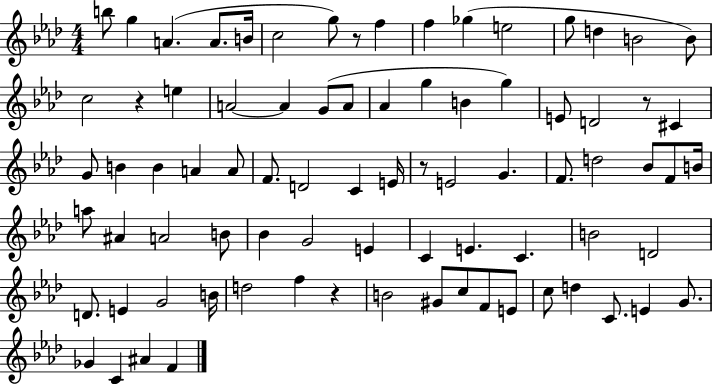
X:1
T:
M:4/4
L:1/8
K:Ab
=b g2 (=A3 =A3/2 =B/2 | c4 g) z f2 | f2 (_g2 =e4 | g =d2 =B4 =B) |
c4 z2 =e2 | =A4- =A2 (G =A | A2 g2 =B2 g2) | =E =D4 z ^C2 |
G =B2 =B2 =A2 =A | F3/2 =D4 C2 =E/2 | z =E4 G3 | F3/2 =d4 B F =B/2 |
=a ^A2 =A4 =B | B2 G4 =E2 | C2 =E3 C3 | =B4 =D4 |
=D3/2 =E2 G4 =B/2 | =d4 f2 z2 | =B4 ^G c F =E | c =d2 C3/2 =E2 G3/2 |
_G2 C2 ^A2 F2 |]